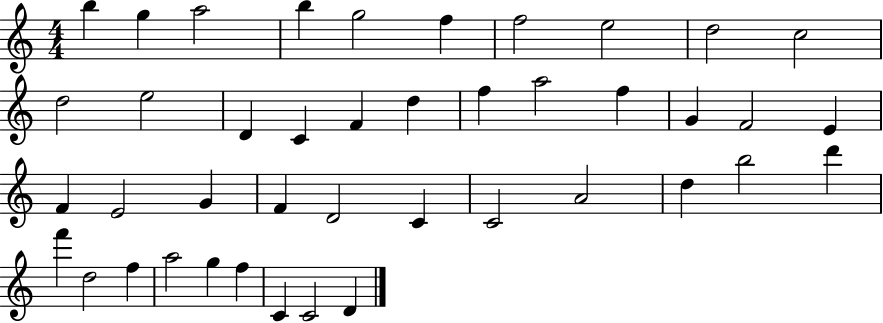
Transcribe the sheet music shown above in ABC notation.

X:1
T:
M:4/4
L:1/8
K:C
b2 g2 a4 | b2 g4 f2 | f4 e4 | d4 c4 |
d4 e4 | D2 C2 F2 d2 | f2 a4 f2 | G2 F4 E2 |
F2 E4 G2 | F2 D4 C2 | C4 A4 | d2 b4 d'2 |
f'2 d4 f2 | a4 g2 f2 | C2 C4 D2 |]